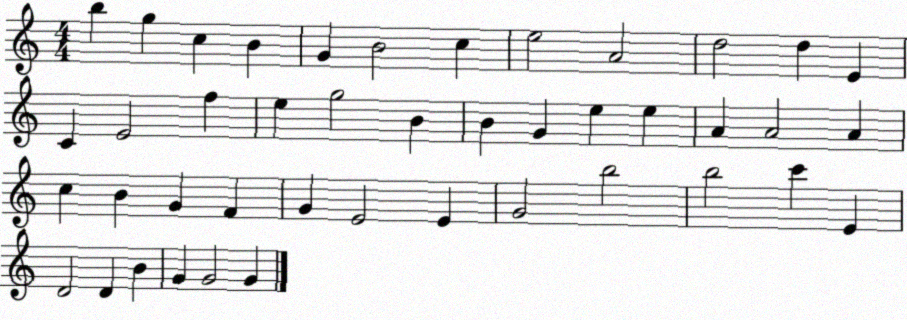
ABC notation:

X:1
T:
M:4/4
L:1/8
K:C
b2 g2 c2 B2 | G2 B4 c2 | e4 A4 | d4 d2 E2 |
C2 E4 f2 | e2 g4 B2 | B2 G2 e2 e2 | A2 A4 A2 |
c2 B2 G2 F2 | G2 E4 E2 | G4 b4 | b4 c'2 E2 |
D4 D2 B2 | G2 G4 G2 |]